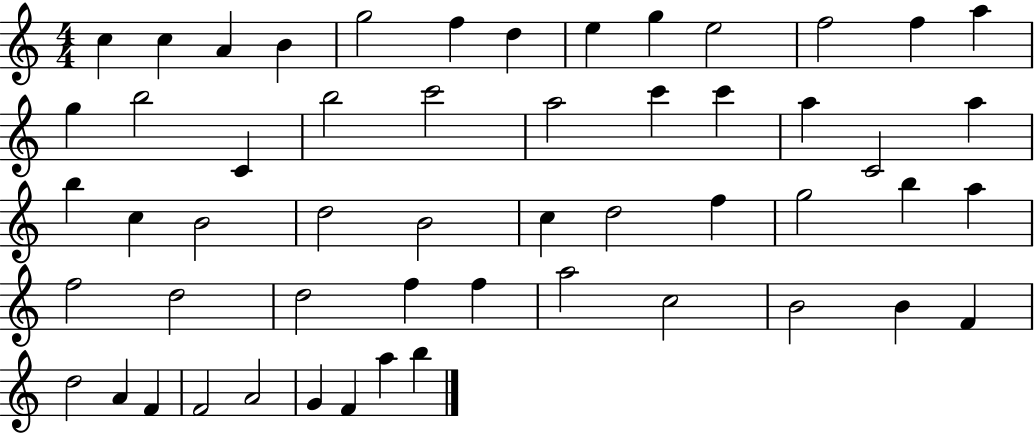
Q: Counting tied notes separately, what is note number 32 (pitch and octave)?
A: F5